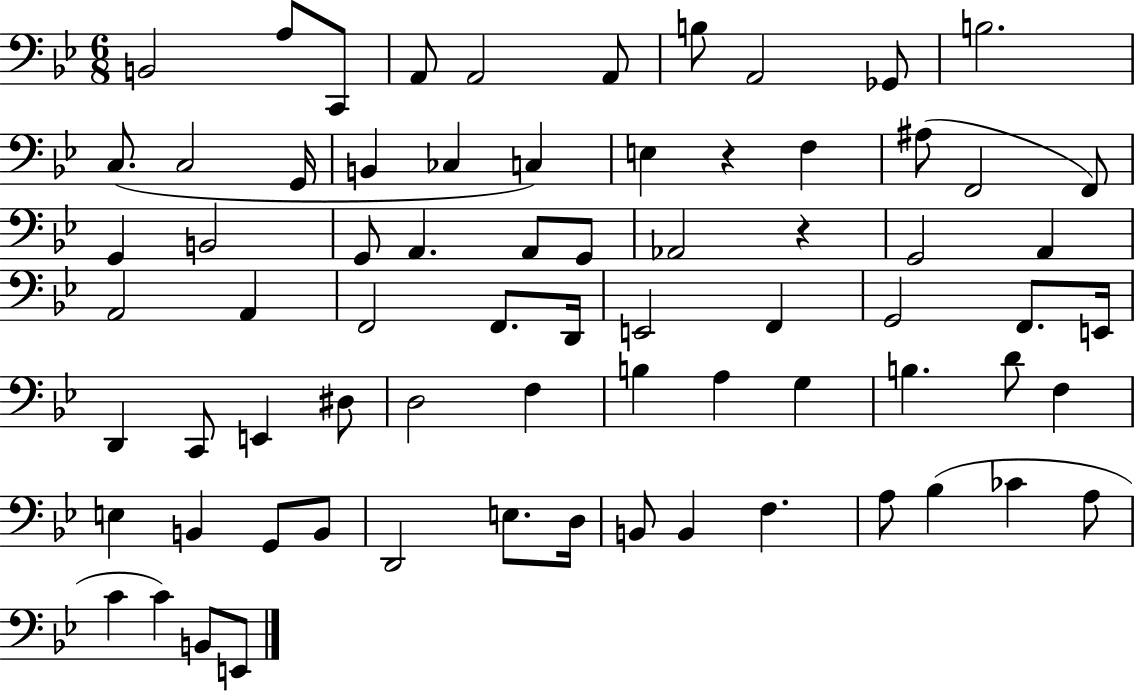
X:1
T:
M:6/8
L:1/8
K:Bb clef=bass
=B,,4 A, C,, | A,, A,,4 A,, | =B, A,,4 _G,, | =B,6 |
(C,3/2 C,4 G,,/2 | =B,,2 _C,2 =C,2) | =E,2 z2 F,2 | (^A, F,,4 F,,) |
G,,2 =B,,4 | G,, A,,3 A,, G,, | _A,,4 z2 | G,,4 A,,2 |
A,,4 A,,2 | F,,4 F,,3/2 D,,/2 | =E,,4 F,,2 | G,,4 F,,3/2 =E,,/2 |
D,,2 C,, =E,,2 ^D, | D,4 F,2 | =B,2 A,2 G,2 | =B,3 D F,2 |
=E,2 =B,,2 G,, =B,, | D,,4 =E,3/2 D,/2 | =B,, =B,,2 F,3 | A, (B,2 _C2 A, |
C2 C2) =B,, =E,, |]